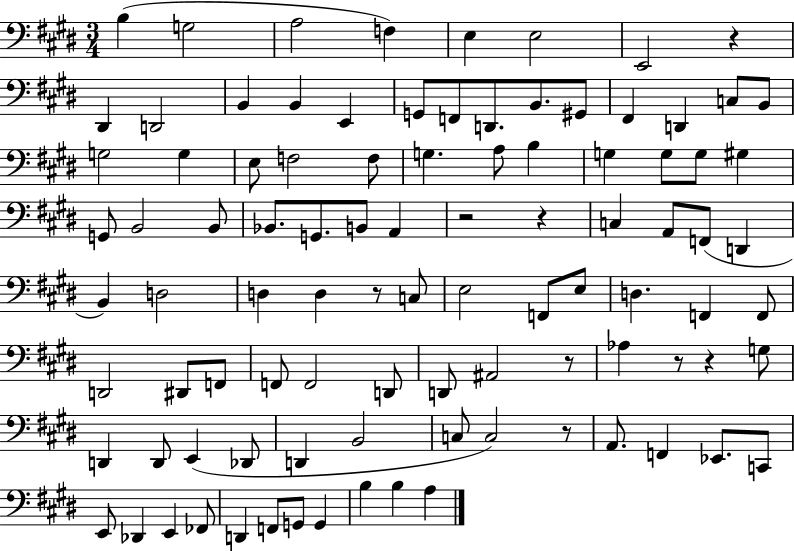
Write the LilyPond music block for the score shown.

{
  \clef bass
  \numericTimeSignature
  \time 3/4
  \key e \major
  b4( g2 | a2 f4) | e4 e2 | e,2 r4 | \break dis,4 d,2 | b,4 b,4 e,4 | g,8 f,8 d,8. b,8. gis,8 | fis,4 d,4 c8 b,8 | \break g2 g4 | e8 f2 f8 | g4. a8 b4 | g4 g8 g8 gis4 | \break g,8 b,2 b,8 | bes,8. g,8. b,8 a,4 | r2 r4 | c4 a,8 f,8( d,4 | \break b,4) d2 | d4 d4 r8 c8 | e2 f,8 e8 | d4. f,4 f,8 | \break d,2 dis,8 f,8 | f,8 f,2 d,8 | d,8 ais,2 r8 | aes4 r8 r4 g8 | \break d,4 d,8 e,4( des,8 | d,4 b,2 | c8 c2) r8 | a,8. f,4 ees,8. c,8 | \break e,8 des,4 e,4 fes,8 | d,4 f,8 g,8 g,4 | b4 b4 a4 | \bar "|."
}